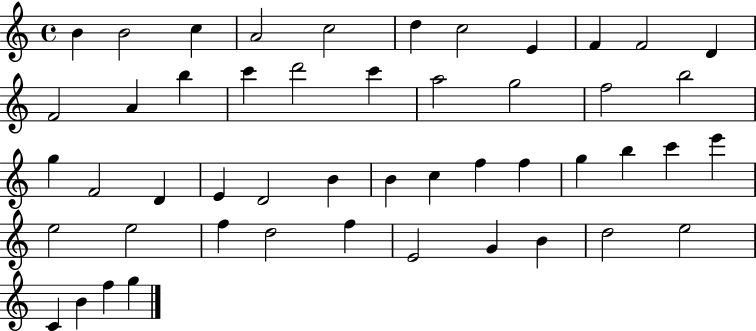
{
  \clef treble
  \time 4/4
  \defaultTimeSignature
  \key c \major
  b'4 b'2 c''4 | a'2 c''2 | d''4 c''2 e'4 | f'4 f'2 d'4 | \break f'2 a'4 b''4 | c'''4 d'''2 c'''4 | a''2 g''2 | f''2 b''2 | \break g''4 f'2 d'4 | e'4 d'2 b'4 | b'4 c''4 f''4 f''4 | g''4 b''4 c'''4 e'''4 | \break e''2 e''2 | f''4 d''2 f''4 | e'2 g'4 b'4 | d''2 e''2 | \break c'4 b'4 f''4 g''4 | \bar "|."
}